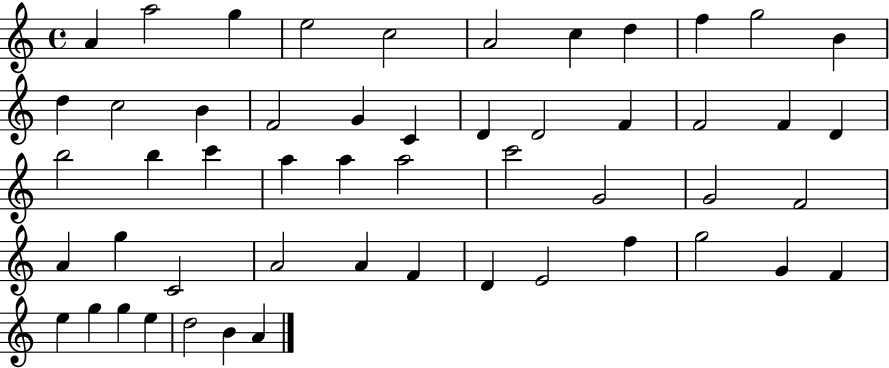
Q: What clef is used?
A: treble